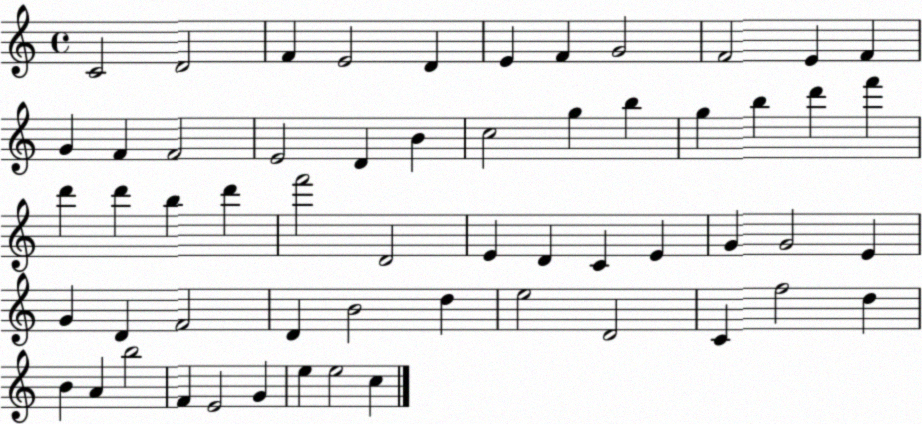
X:1
T:
M:C
L:1/8
K:C
C4 D4 | F2 E4 D2 | E2 F2 G4 | F4 E2 F2 |
G2 F2 F4 | E4 D2 B2 | c4 g2 b2 | g2 b2 d'2 f'2 |
d'2 d'2 b2 d'2 | f'4 D4 | E2 D2 C2 E2 | G2 G4 E2 |
G2 D2 F4 | D2 B4 d2 | e4 D4 | C2 f4 d2 |
B2 A2 b4 | F2 E4 G2 | e2 e4 c2 |]